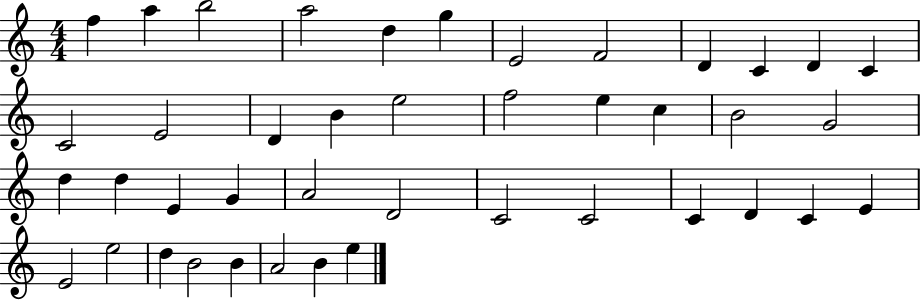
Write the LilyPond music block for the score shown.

{
  \clef treble
  \numericTimeSignature
  \time 4/4
  \key c \major
  f''4 a''4 b''2 | a''2 d''4 g''4 | e'2 f'2 | d'4 c'4 d'4 c'4 | \break c'2 e'2 | d'4 b'4 e''2 | f''2 e''4 c''4 | b'2 g'2 | \break d''4 d''4 e'4 g'4 | a'2 d'2 | c'2 c'2 | c'4 d'4 c'4 e'4 | \break e'2 e''2 | d''4 b'2 b'4 | a'2 b'4 e''4 | \bar "|."
}